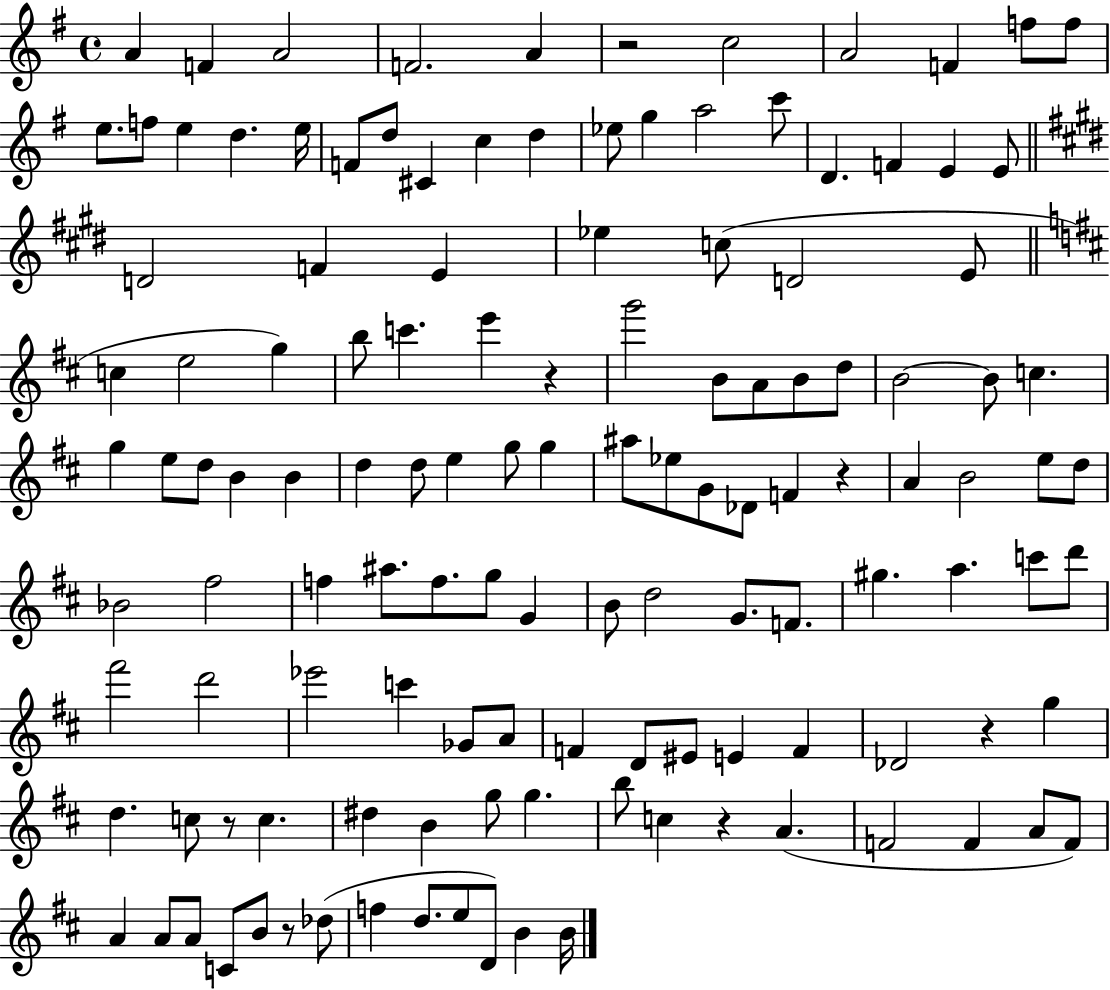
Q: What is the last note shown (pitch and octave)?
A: B4